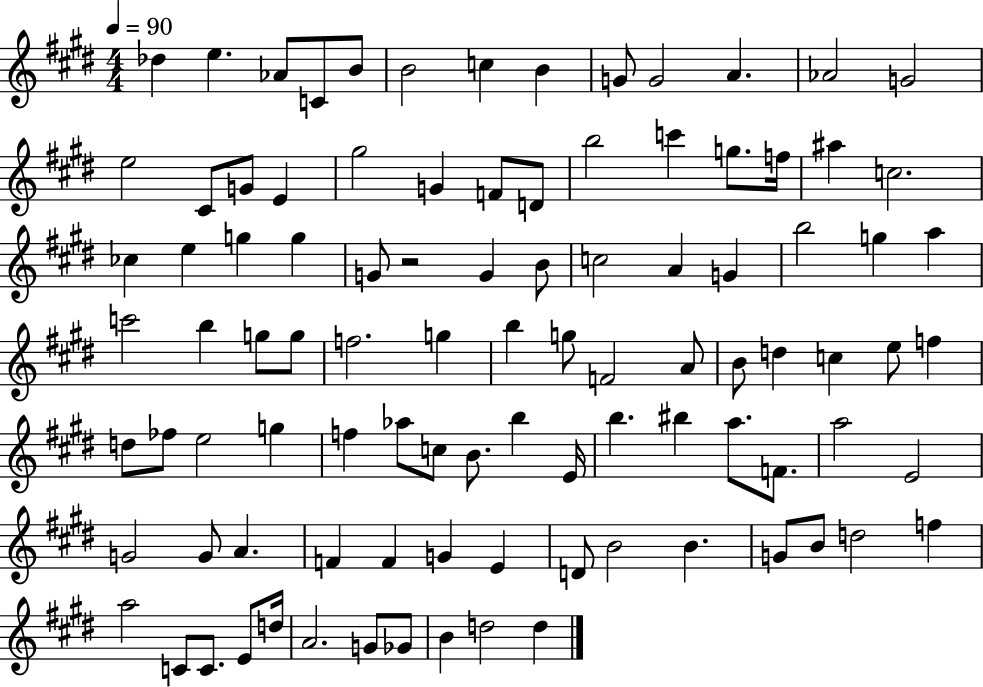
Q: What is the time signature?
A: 4/4